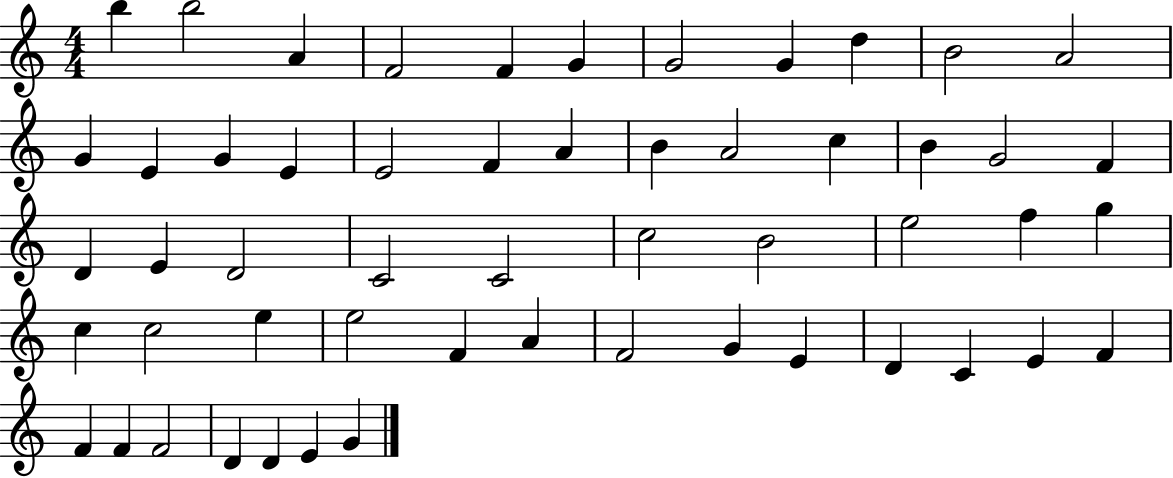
X:1
T:
M:4/4
L:1/8
K:C
b2 b4 A2 | F4 F2 G2 | G4 G2 d2 | B4 A4 |
G2 E2 G2 E2 | E4 F2 A2 | B2 A4 c2 | B2 G4 F2 |
D2 E2 D4 | C4 C4 | c4 B4 | e4 f2 g2 |
c2 c4 e2 | e4 F2 A2 | F4 G2 E2 | D2 C2 E2 F2 |
F2 F2 F4 | D2 D2 E2 G2 |]